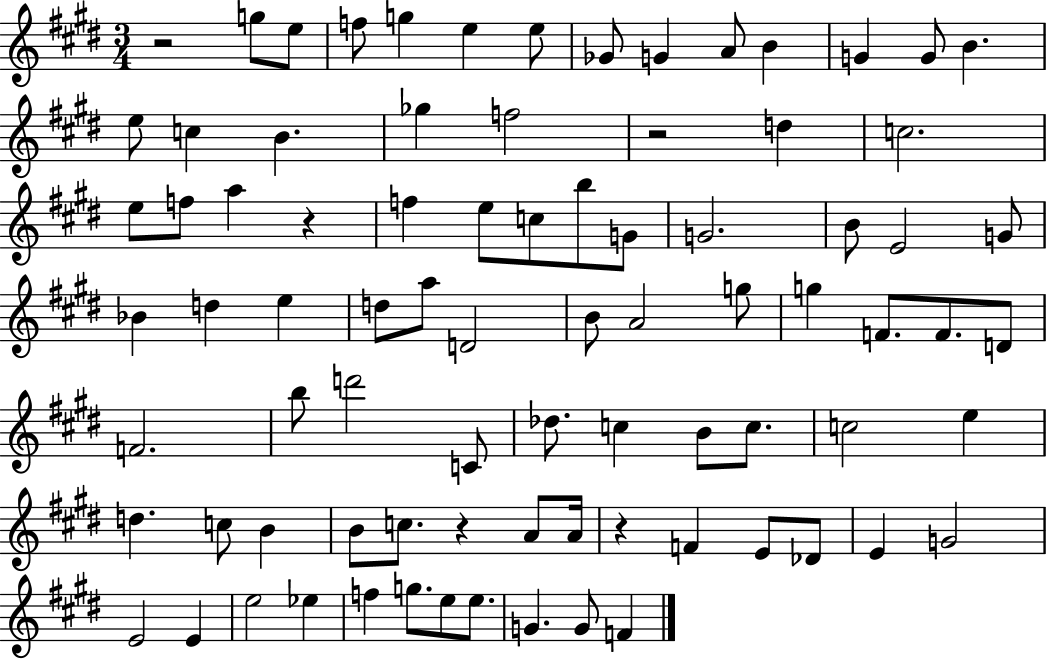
{
  \clef treble
  \numericTimeSignature
  \time 3/4
  \key e \major
  r2 g''8 e''8 | f''8 g''4 e''4 e''8 | ges'8 g'4 a'8 b'4 | g'4 g'8 b'4. | \break e''8 c''4 b'4. | ges''4 f''2 | r2 d''4 | c''2. | \break e''8 f''8 a''4 r4 | f''4 e''8 c''8 b''8 g'8 | g'2. | b'8 e'2 g'8 | \break bes'4 d''4 e''4 | d''8 a''8 d'2 | b'8 a'2 g''8 | g''4 f'8. f'8. d'8 | \break f'2. | b''8 d'''2 c'8 | des''8. c''4 b'8 c''8. | c''2 e''4 | \break d''4. c''8 b'4 | b'8 c''8. r4 a'8 a'16 | r4 f'4 e'8 des'8 | e'4 g'2 | \break e'2 e'4 | e''2 ees''4 | f''4 g''8. e''8 e''8. | g'4. g'8 f'4 | \break \bar "|."
}